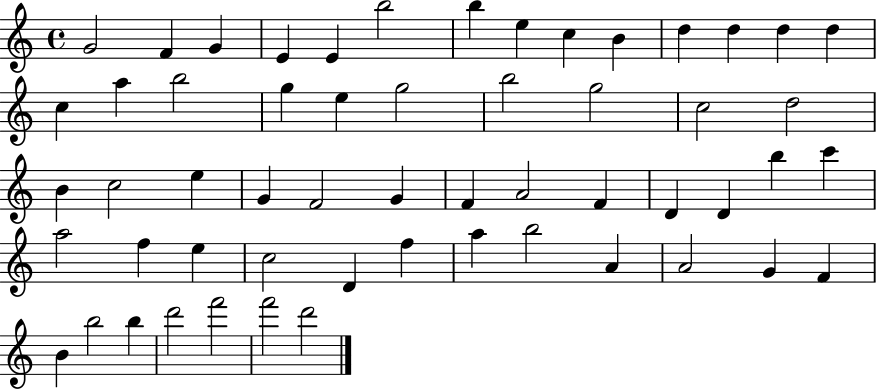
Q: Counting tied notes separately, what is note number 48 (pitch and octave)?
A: G4